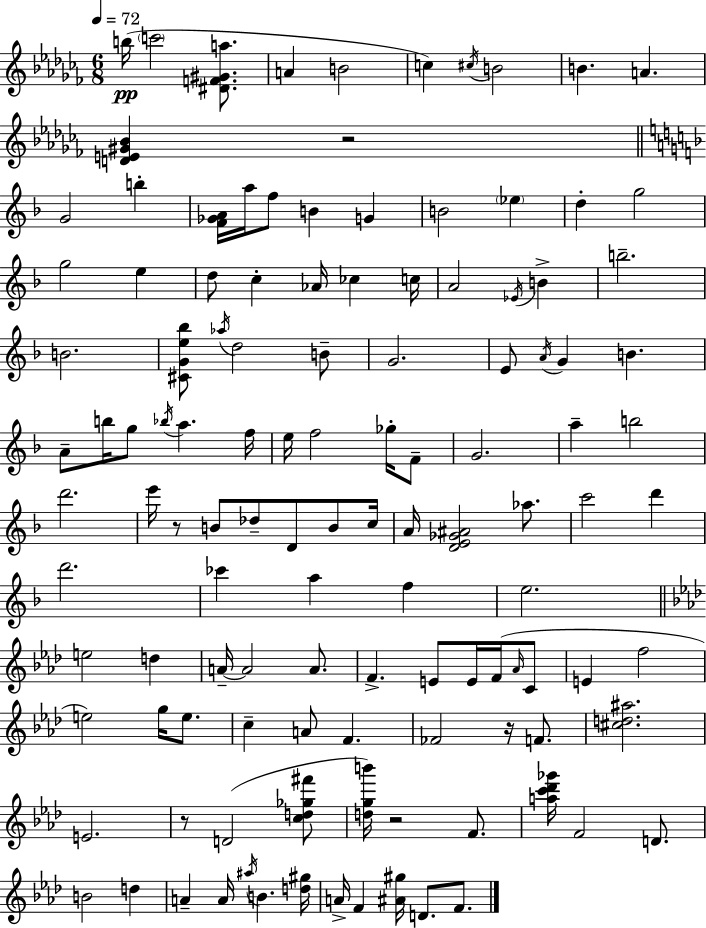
X:1
T:
M:6/8
L:1/8
Q:1/4=72
K:Abm
(!pp!=b/2 =c'4 [^D=F^G=a]3/2 | =A2 =B4 | =c2) {/^c/2} =B4 | =B3 =A3 |
[=D=E^GB]2 z4 ||
K:F
G4 .=b2 | [F_GA]/2 a/2 f =B2 =G2 | =B4 _e2 | .d2 g4 |
g4 e2 | d .c2 _A/2 _c2 =c/2 | A4 {/_E/2} !accent!=B2 | !tenuto!=b6 |
=B6 | [^CGeb] {/_a/2} d4 !tenuto!=B | G6 | E {/A/2} G2 =B3 |
!tenuto!A =b/2 g {/_b/2} a3 f/2 | e/2 f4 ._g/2 !tenuto!F | G6 | !tenuto!a2 =b4 |
d'6 | e'/2 z =B !tenuto!_d =D =B c/2 | A/2 [DE_G^A]4 _a3/2 | c'4 d'2 |
d'6 | _c'2 a2 f2 | e6 ||
K:Ab
=e4 =d2 | !tenuto!=A/2- =A4 =A3/2 | !accent!F3 =E =E/2 (F/2 {A/2} C | =E2 f4 |
=e4) g/2 =e3/2 | !tenuto!c2 =A F3 | _F4 z/2 =F3/2 | [^c=d^a]6 |
=E6 | z (=D4 [c=d_g^f'] | [=dg=b']/2) z4 F3/2 | [=ac'd'_g']/2 F4 =D3/2 |
=B4 =d2 | !tenuto!=A2 =A/2 {/^a/2} =B3 [=d^g]/2 | !accent!=A/2 F2 [^A^g]/2 =D3/2 F3/2 |]